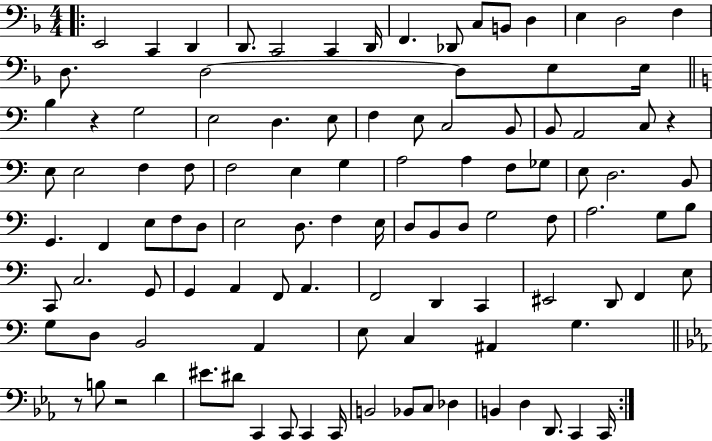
{
  \clef bass
  \numericTimeSignature
  \time 4/4
  \key f \major
  \repeat volta 2 { \bar ".|:" e,2 c,4 d,4 | d,8. c,2 c,4 d,16 | f,4. des,8 c8 b,8 d4 | e4 d2 f4 | \break d8. d2~ d8 e8 e16 | \bar "||" \break \key c \major b4 r4 g2 | e2 d4. e8 | f4 e8 c2 b,8 | b,8 a,2 c8 r4 | \break e8 e2 f4 f8 | f2 e4 g4 | a2 a4 f8 ges8 | e8 d2. b,8 | \break g,4. f,4 e8 f8 d8 | e2 d8. f4 e16 | d8 b,8 d8 g2 f8 | a2. g8 b8 | \break c,8 c2. g,8 | g,4 a,4 f,8 a,4. | f,2 d,4 c,4 | eis,2 d,8 f,4 e8 | \break g8 d8 b,2 a,4 | e8 c4 ais,4 g4. | \bar "||" \break \key ees \major r8 b8 r2 d'4 | eis'8. dis'8 c,4 c,8 c,4 c,16 | b,2 bes,8 c8 des4 | b,4 d4 d,8. c,4 c,16 | \break }
}